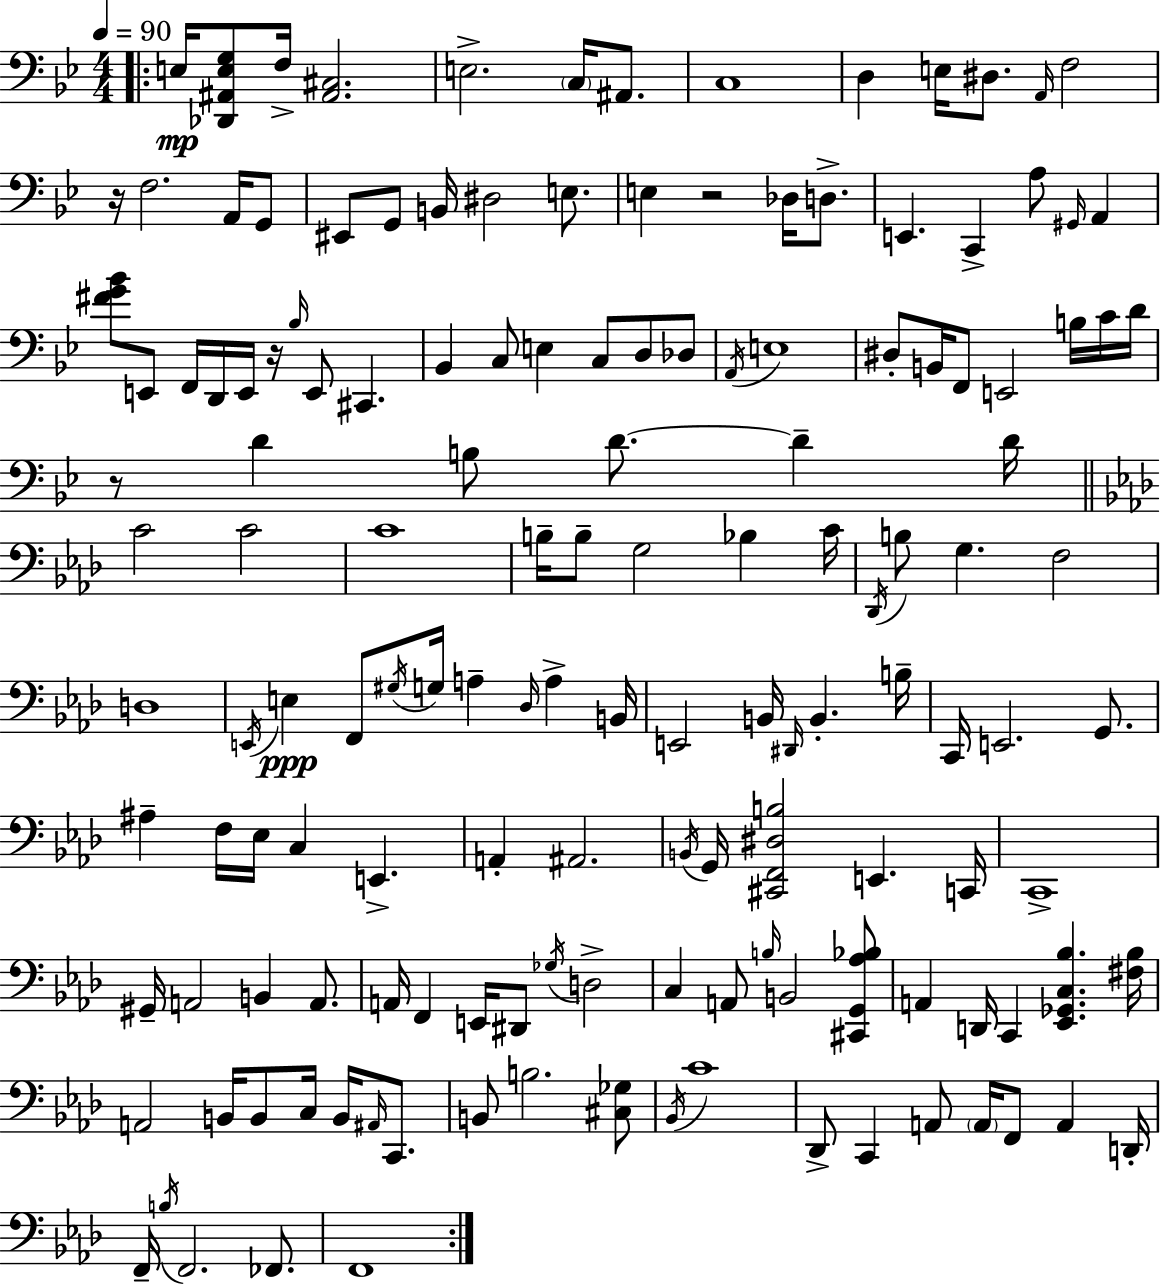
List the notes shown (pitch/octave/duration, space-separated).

E3/s [Db2,A#2,E3,G3]/e F3/s [A#2,C#3]/h. E3/h. C3/s A#2/e. C3/w D3/q E3/s D#3/e. {A2/s} F3/h R/s F3/h. A2/s G2/e E#2/e G2/e B2/s D#3/h E3/e. E3/q R/h Db3/s D3/e. E2/q. C2/q A3/e {G#2/s} A2/q [F#4,G4,Bb4]/e E2/e F2/s D2/s E2/s R/s {Bb3/s} E2/e C#2/q. Bb2/q C3/e E3/q C3/e D3/e Db3/e {A2/s} E3/w D#3/e B2/s F2/e E2/h B3/s C4/s D4/s R/e D4/q B3/e D4/e. D4/q D4/s C4/h C4/h C4/w B3/s B3/e G3/h Bb3/q C4/s {Db2/s} B3/e G3/q. F3/h D3/w {E2/s} E3/q F2/e {G#3/s} G3/s A3/q {Db3/s} A3/q B2/s E2/h B2/s {D#2/s} B2/q. B3/s C2/s E2/h. G2/e. A#3/q F3/s Eb3/s C3/q E2/q. A2/q A#2/h. {B2/s} G2/s [C#2,F2,D#3,B3]/h E2/q. C2/s C2/w G#2/s A2/h B2/q A2/e. A2/s F2/q E2/s D#2/e {Gb3/s} D3/h C3/q A2/e {B3/s} B2/h [C#2,G2,Ab3,Bb3]/e A2/q D2/s C2/q [Eb2,Gb2,C3,Bb3]/q. [F#3,Bb3]/s A2/h B2/s B2/e C3/s B2/s {A#2/s} C2/e. B2/e B3/h. [C#3,Gb3]/e {Bb2/s} C4/w Db2/e C2/q A2/e A2/s F2/e A2/q D2/s F2/s {B3/s} F2/h. Fb2/e. F2/w